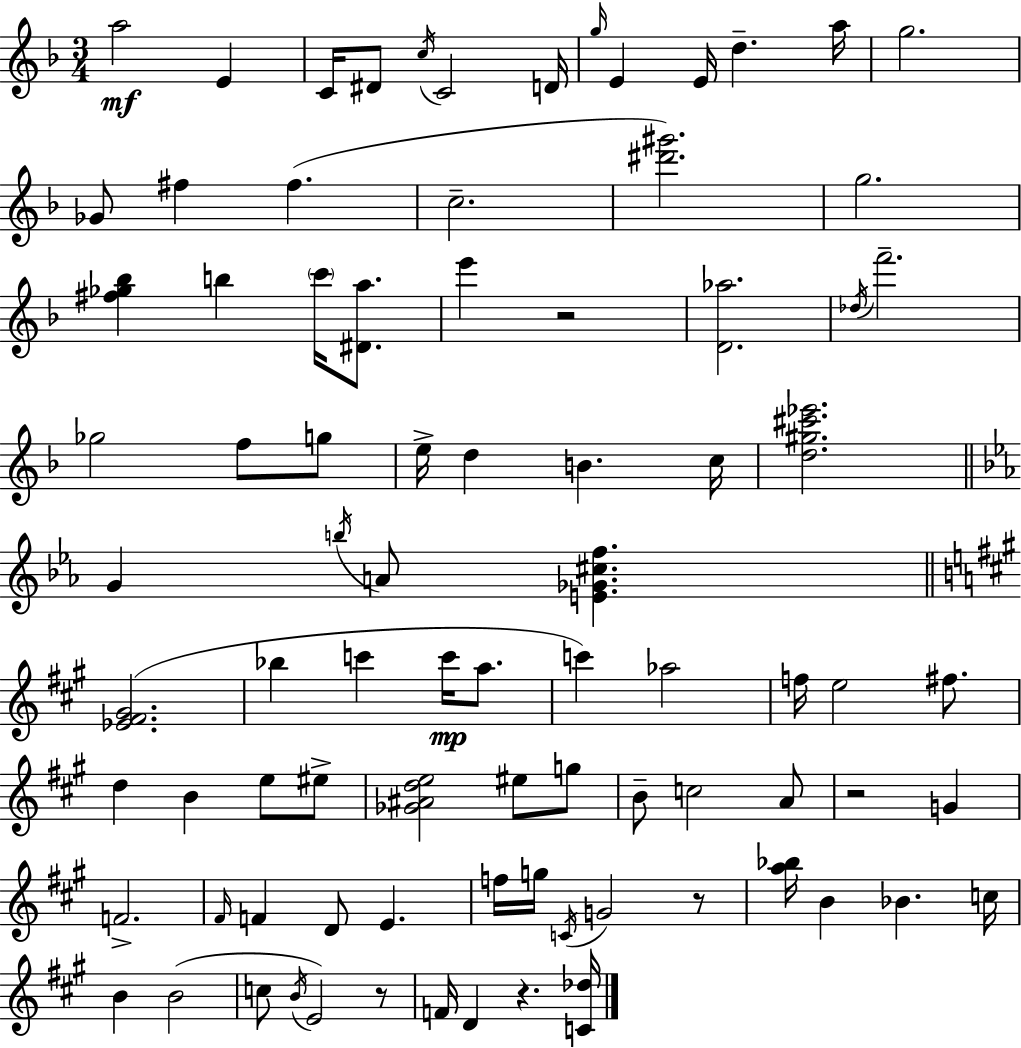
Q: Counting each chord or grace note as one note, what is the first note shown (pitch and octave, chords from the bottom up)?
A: A5